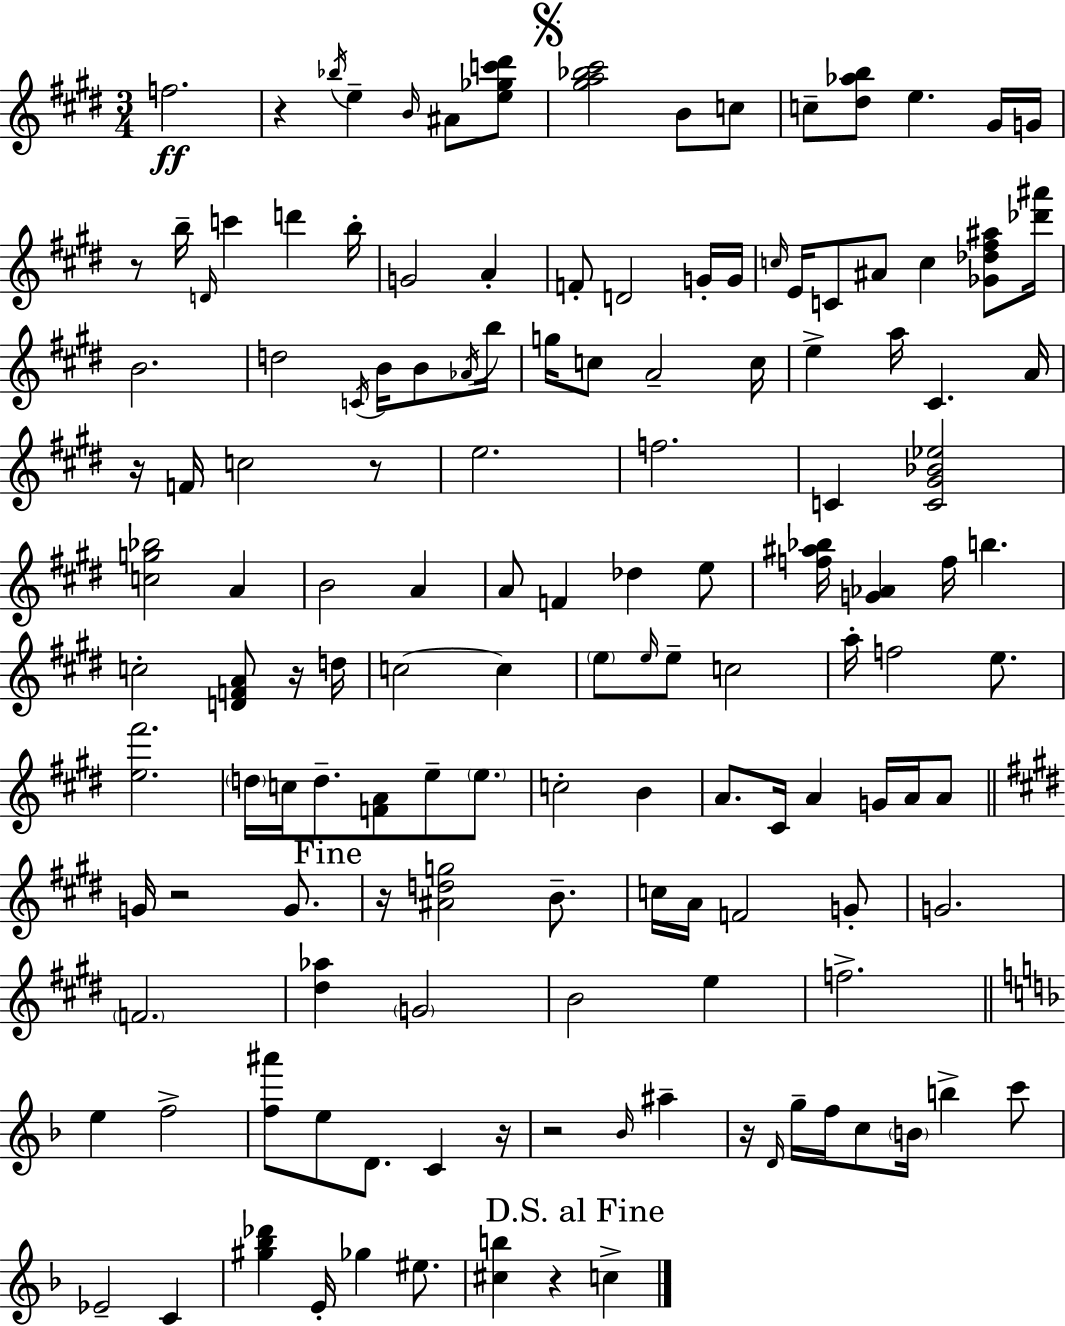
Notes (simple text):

F5/h. R/q {Bb5/s} E5/q {B4/s} A#4/e [E5,Gb5,C6,D#6]/e [G#5,A5,Bb5,C#6]/h B4/e C5/e C5/e [D#5,Ab5,B5]/e E5/q. G#4/s G4/s R/e B5/s {D4/s} C6/q D6/q B5/s G4/h A4/q F4/e D4/h G4/s G4/s {C5/s} E4/s C4/e A#4/e C5/q [Gb4,Db5,F#5,A#5]/e [Db6,A#6]/s B4/h. D5/h {C4/s} B4/s B4/e {Ab4/s} B5/s G5/s C5/e A4/h C5/s E5/q A5/s C#4/q. A4/s R/s F4/s C5/h R/e E5/h. F5/h. C4/q [C4,G#4,Bb4,Eb5]/h [C5,G5,Bb5]/h A4/q B4/h A4/q A4/e F4/q Db5/q E5/e [F5,A#5,Bb5]/s [G4,Ab4]/q F5/s B5/q. C5/h [D4,F4,A4]/e R/s D5/s C5/h C5/q E5/e {E5/s} E5/e C5/h A5/s F5/h E5/e. [E5,F#6]/h. D5/s C5/s D5/e. [F4,A4]/e E5/e E5/e. C5/h B4/q A4/e. C#4/s A4/q G4/s A4/s A4/e G4/s R/h G4/e. R/s [A#4,D5,G5]/h B4/e. C5/s A4/s F4/h G4/e G4/h. F4/h. [D#5,Ab5]/q G4/h B4/h E5/q F5/h. E5/q F5/h [F5,A#6]/e E5/e D4/e. C4/q R/s R/h {Bb4/s} A#5/q R/s {D4/s} G5/s F5/s C5/e B4/s B5/q C6/e Eb4/h C4/q [G#5,Bb5,Db6]/q E4/s Gb5/q E#5/e. [C#5,B5]/q R/q C5/q